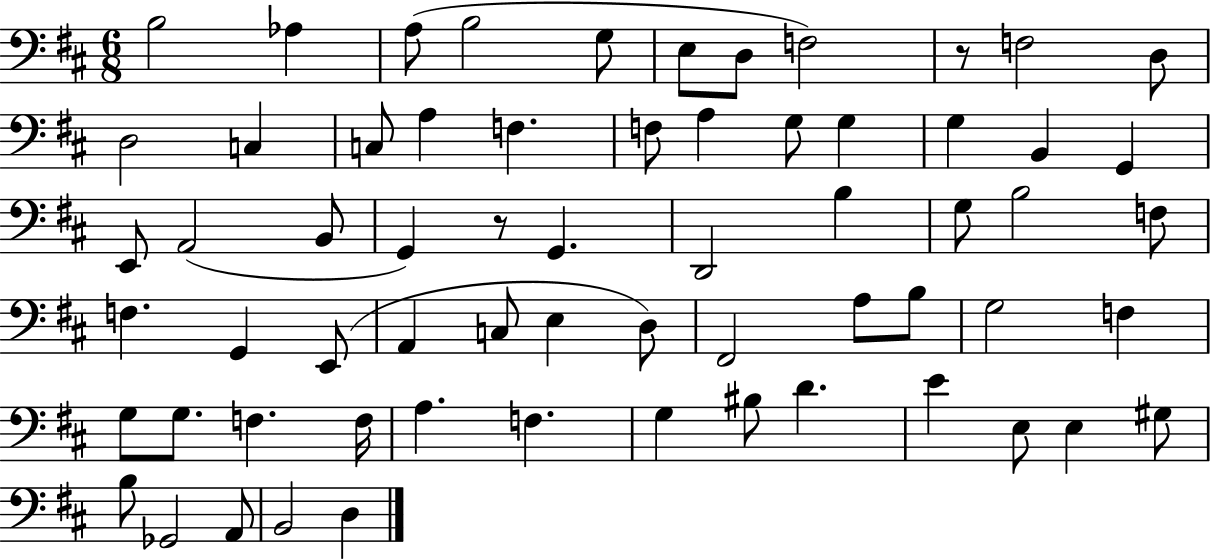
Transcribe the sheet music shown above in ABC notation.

X:1
T:
M:6/8
L:1/8
K:D clef=bass
B,4 _A,2 | (A, B,4 G, | E, D, =F,4) | z =F,4 D, |
D,4 =C,2 | =C, A,2 =F,3 | =F, A,2 G, G,2 | G,2 B,,2 G,,2 |
E,, (A,,4 B,, | G,,2) z G,,3 | D,,4 B,2 | G, B,4 =F, |
=F,3 G,,2 (E,, | A,,2 =C, E,2 D,) | F,,4 A, B, | G,4 =F,2 |
G, G,3/2 =F,3 =F,/2 | A,3 =F,3 | G,2 ^B, D3 | E2 E, E,2 ^G, |
B, _G,,4 A,, | B,,4 D,2 |]